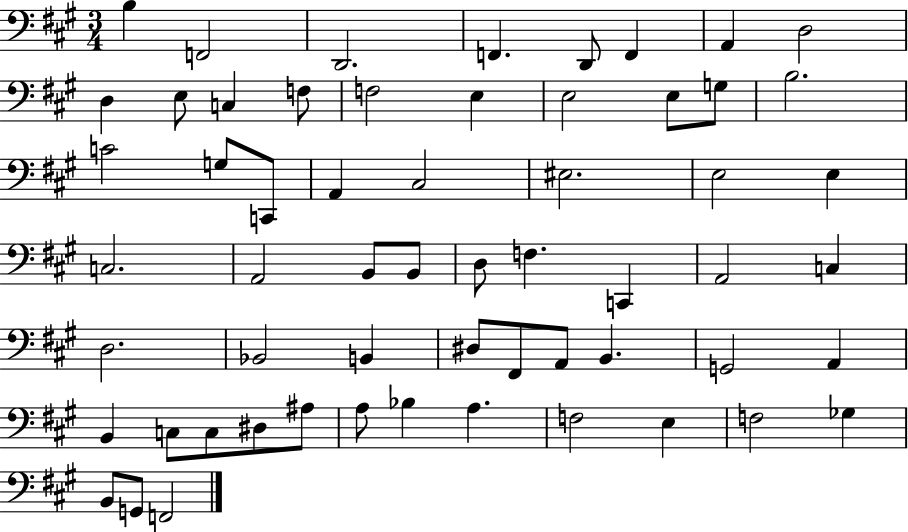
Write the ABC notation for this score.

X:1
T:
M:3/4
L:1/8
K:A clef=bass
B,2 =F,,4 | D,,6 | =F,,3 D,, =F,,2 | A,,2 D,4 |
D,2 E, =C,2 =F, | =F,4 E,2 | E,4 E, =G, | B,6 |
=C4 =G, =C,, | A,,2 C,4 | ^E,6 | E,4 E,2 |
=C,6 | A,,4 B,, B,, | D, =F,3 =C,,2 | A,,4 =C,2 |
D,6 | _B,,4 =B,,2 | ^D, F,, A,, B,,3 | =G,,4 A,,2 |
B,,2 =C, =C, ^D, ^A, | A, _B,2 A,3 | =F,4 E,2 | =F,4 _G,2 |
B,, =G,, =F,,4 |]